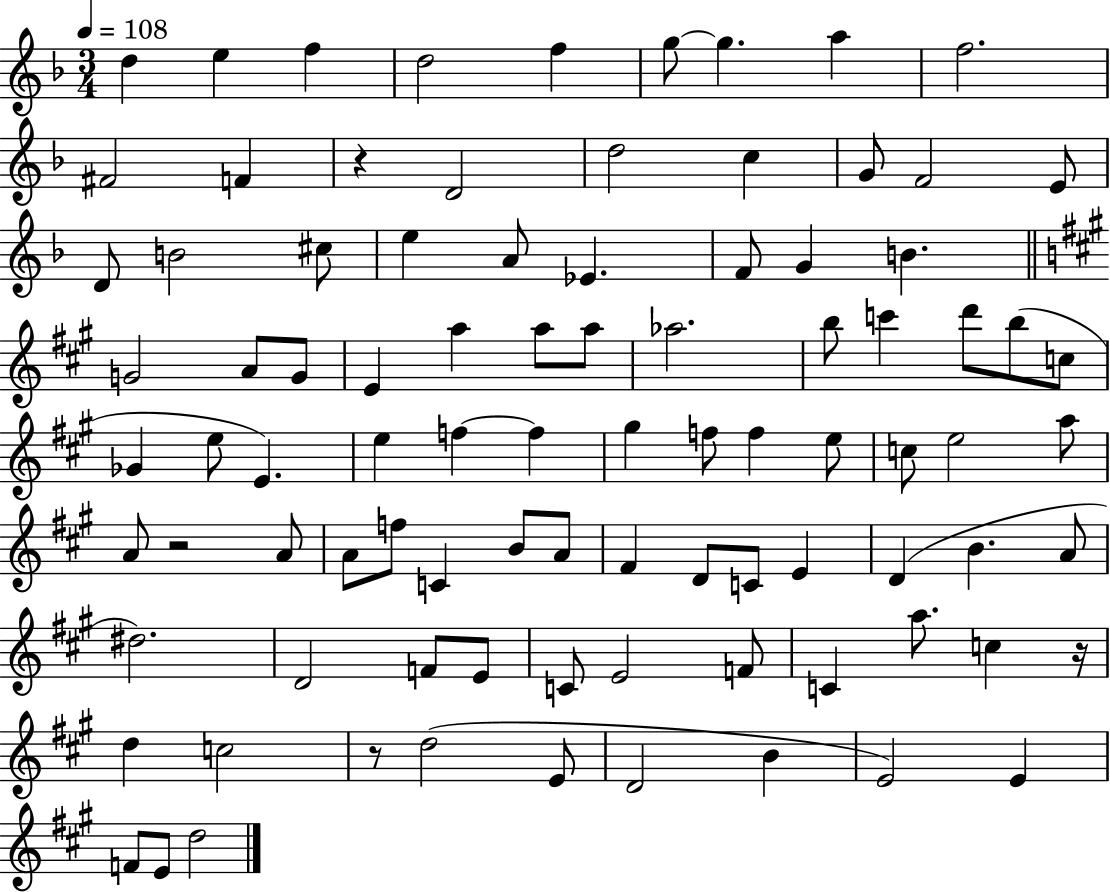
D5/q E5/q F5/q D5/h F5/q G5/e G5/q. A5/q F5/h. F#4/h F4/q R/q D4/h D5/h C5/q G4/e F4/h E4/e D4/e B4/h C#5/e E5/q A4/e Eb4/q. F4/e G4/q B4/q. G4/h A4/e G4/e E4/q A5/q A5/e A5/e Ab5/h. B5/e C6/q D6/e B5/e C5/e Gb4/q E5/e E4/q. E5/q F5/q F5/q G#5/q F5/e F5/q E5/e C5/e E5/h A5/e A4/e R/h A4/e A4/e F5/e C4/q B4/e A4/e F#4/q D4/e C4/e E4/q D4/q B4/q. A4/e D#5/h. D4/h F4/e E4/e C4/e E4/h F4/e C4/q A5/e. C5/q R/s D5/q C5/h R/e D5/h E4/e D4/h B4/q E4/h E4/q F4/e E4/e D5/h